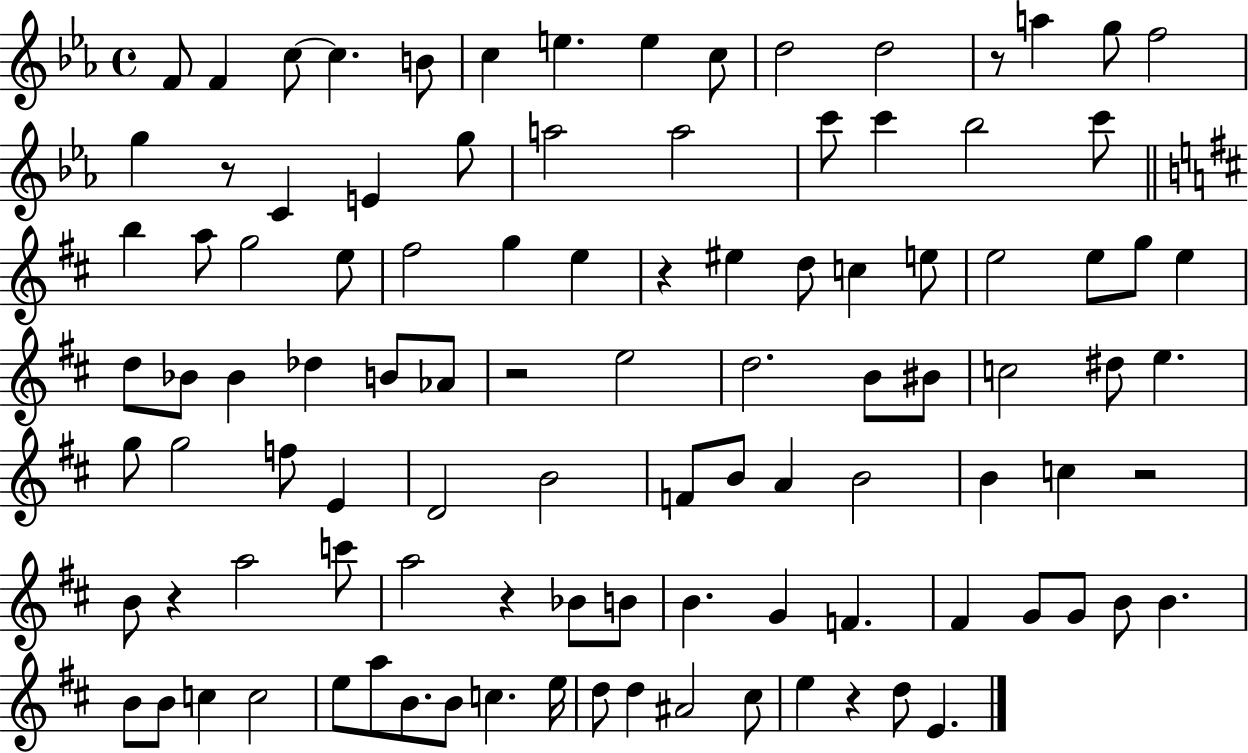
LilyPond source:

{
  \clef treble
  \time 4/4
  \defaultTimeSignature
  \key ees \major
  f'8 f'4 c''8~ c''4. b'8 | c''4 e''4. e''4 c''8 | d''2 d''2 | r8 a''4 g''8 f''2 | \break g''4 r8 c'4 e'4 g''8 | a''2 a''2 | c'''8 c'''4 bes''2 c'''8 | \bar "||" \break \key b \minor b''4 a''8 g''2 e''8 | fis''2 g''4 e''4 | r4 eis''4 d''8 c''4 e''8 | e''2 e''8 g''8 e''4 | \break d''8 bes'8 bes'4 des''4 b'8 aes'8 | r2 e''2 | d''2. b'8 bis'8 | c''2 dis''8 e''4. | \break g''8 g''2 f''8 e'4 | d'2 b'2 | f'8 b'8 a'4 b'2 | b'4 c''4 r2 | \break b'8 r4 a''2 c'''8 | a''2 r4 bes'8 b'8 | b'4. g'4 f'4. | fis'4 g'8 g'8 b'8 b'4. | \break b'8 b'8 c''4 c''2 | e''8 a''8 b'8. b'8 c''4. e''16 | d''8 d''4 ais'2 cis''8 | e''4 r4 d''8 e'4. | \break \bar "|."
}